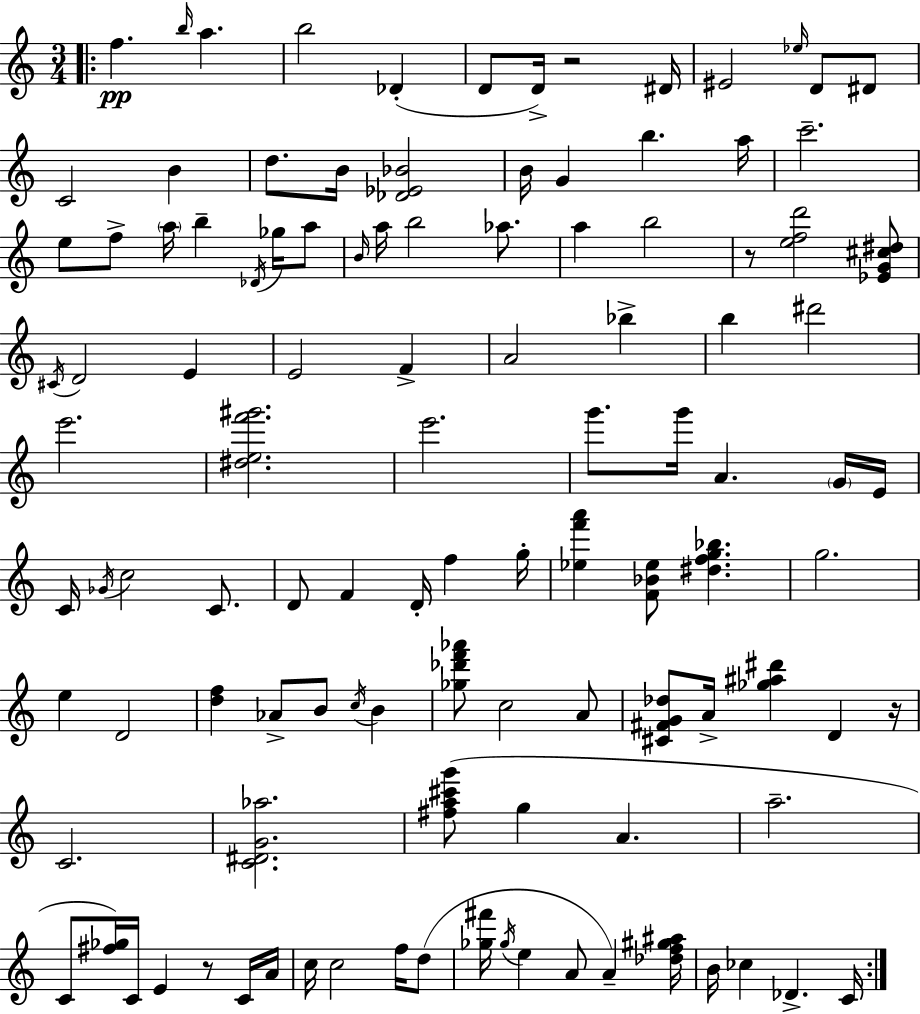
F5/q. {B5/s} A5/q. B5/h Db4/q D4/e D4/s R/h D#4/s E#4/h {Eb5/s} D4/e D#4/e C4/h B4/q D5/e. B4/s [Db4,Eb4,Bb4]/h B4/s G4/q B5/q. A5/s C6/h. E5/e F5/e A5/s B5/q {Db4/s} Gb5/s A5/e {B4/s} A5/s B5/h Ab5/e. A5/q B5/h R/e [E5,F5,D6]/h [Eb4,G4,C#5,D#5]/e {C#4/s} D4/h E4/q E4/h F4/q A4/h Bb5/q B5/q D#6/h E6/h. [D#5,E5,F6,G#6]/h. E6/h. G6/e. G6/s A4/q. G4/s E4/s C4/s {Gb4/s} C5/h C4/e. D4/e F4/q D4/s F5/q G5/s [Eb5,F6,A6]/q [F4,Bb4,Eb5]/e [D#5,F5,G5,Bb5]/q. G5/h. E5/q D4/h [D5,F5]/q Ab4/e B4/e {C5/s} B4/q [Gb5,Db6,F6,Ab6]/e C5/h A4/e [C#4,F#4,G4,Db5]/e A4/s [Gb5,A#5,D#6]/q D4/q R/s C4/h. [C4,D#4,G4,Ab5]/h. [F#5,A5,C#6,G6]/e G5/q A4/q. A5/h. C4/e [F#5,Gb5]/s C4/s E4/q R/e C4/s A4/s C5/s C5/h F5/s D5/e [Gb5,F#6]/s {Gb5/s} E5/q A4/e A4/q [Db5,F5,G#5,A#5]/s B4/s Cb5/q Db4/q. C4/s